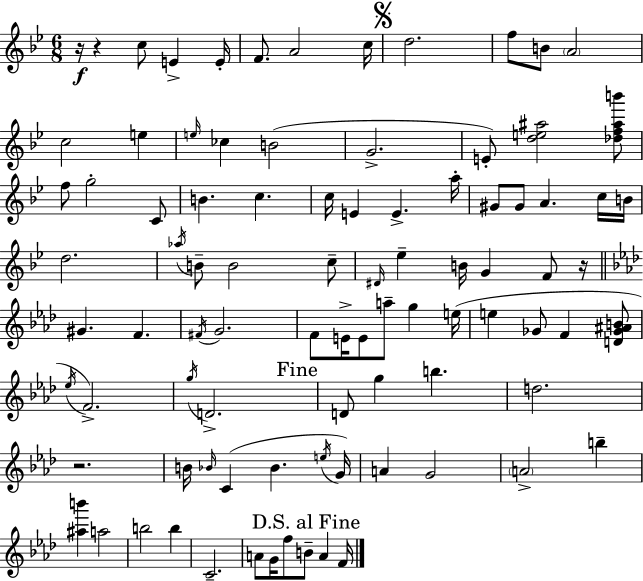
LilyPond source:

{
  \clef treble
  \numericTimeSignature
  \time 6/8
  \key g \minor
  r16\f r4 c''8 e'4-> e'16-. | f'8. a'2 c''16 | \mark \markup { \musicglyph "scripts.segno" } d''2. | f''8 b'8 \parenthesize a'2 | \break c''2 e''4 | \grace { e''16 } ces''4 b'2( | g'2.-> | e'8-.) <d'' e'' ais''>2 <des'' f'' ais'' b'''>8 | \break f''8 g''2-. c'8 | b'4. c''4. | c''16 e'4 e'4.-> a''16-. | gis'8 gis'8 a'4. c''16 b'16 | \break d''2. | \acciaccatura { aes''16 } b'8-- b'2 c''8-- | \grace { dis'16 } ees''4-- b'16 g'4 f'8 r16 | \bar "||" \break \key f \minor gis'4. f'4. | \acciaccatura { fis'16 } g'2. | f'8 e'16-> e'8 a''8-- g''4 e''16( | e''4 ges'8 f'4 <d' ges' ais' b'>8 | \break \acciaccatura { ees''16 }) f'2.-> | \acciaccatura { g''16 } d'2.-> | \once \override Score.RehearsalMark.break-visibility = #begin-of-line-invisible \once \override Score.RehearsalMark.self-alignment-X = #RIGHT \mark "Fine" d'8 g''4 b''4. | d''2. | \break r2. | b'16 \grace { bes'16 } c'4( bes'4. \acciaccatura { e''16 }) g'16 | a'4 g'2 | \parenthesize a'2-> b''4-- | \break <ais'' b'''>4 a''2 | b''2 b''4 | c'2.-- | a'8 g'16 f''8 b'8-- a'4 f'16 | \break \once \override Score.RehearsalMark.break-visibility = #begin-of-line-invisible \once \override Score.RehearsalMark.self-alignment-X = #RIGHT \mark "D.S. al Fine" \bar "|."
}